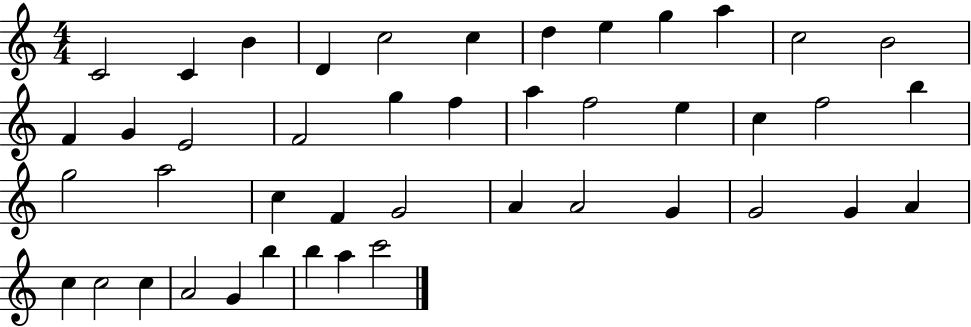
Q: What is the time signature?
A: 4/4